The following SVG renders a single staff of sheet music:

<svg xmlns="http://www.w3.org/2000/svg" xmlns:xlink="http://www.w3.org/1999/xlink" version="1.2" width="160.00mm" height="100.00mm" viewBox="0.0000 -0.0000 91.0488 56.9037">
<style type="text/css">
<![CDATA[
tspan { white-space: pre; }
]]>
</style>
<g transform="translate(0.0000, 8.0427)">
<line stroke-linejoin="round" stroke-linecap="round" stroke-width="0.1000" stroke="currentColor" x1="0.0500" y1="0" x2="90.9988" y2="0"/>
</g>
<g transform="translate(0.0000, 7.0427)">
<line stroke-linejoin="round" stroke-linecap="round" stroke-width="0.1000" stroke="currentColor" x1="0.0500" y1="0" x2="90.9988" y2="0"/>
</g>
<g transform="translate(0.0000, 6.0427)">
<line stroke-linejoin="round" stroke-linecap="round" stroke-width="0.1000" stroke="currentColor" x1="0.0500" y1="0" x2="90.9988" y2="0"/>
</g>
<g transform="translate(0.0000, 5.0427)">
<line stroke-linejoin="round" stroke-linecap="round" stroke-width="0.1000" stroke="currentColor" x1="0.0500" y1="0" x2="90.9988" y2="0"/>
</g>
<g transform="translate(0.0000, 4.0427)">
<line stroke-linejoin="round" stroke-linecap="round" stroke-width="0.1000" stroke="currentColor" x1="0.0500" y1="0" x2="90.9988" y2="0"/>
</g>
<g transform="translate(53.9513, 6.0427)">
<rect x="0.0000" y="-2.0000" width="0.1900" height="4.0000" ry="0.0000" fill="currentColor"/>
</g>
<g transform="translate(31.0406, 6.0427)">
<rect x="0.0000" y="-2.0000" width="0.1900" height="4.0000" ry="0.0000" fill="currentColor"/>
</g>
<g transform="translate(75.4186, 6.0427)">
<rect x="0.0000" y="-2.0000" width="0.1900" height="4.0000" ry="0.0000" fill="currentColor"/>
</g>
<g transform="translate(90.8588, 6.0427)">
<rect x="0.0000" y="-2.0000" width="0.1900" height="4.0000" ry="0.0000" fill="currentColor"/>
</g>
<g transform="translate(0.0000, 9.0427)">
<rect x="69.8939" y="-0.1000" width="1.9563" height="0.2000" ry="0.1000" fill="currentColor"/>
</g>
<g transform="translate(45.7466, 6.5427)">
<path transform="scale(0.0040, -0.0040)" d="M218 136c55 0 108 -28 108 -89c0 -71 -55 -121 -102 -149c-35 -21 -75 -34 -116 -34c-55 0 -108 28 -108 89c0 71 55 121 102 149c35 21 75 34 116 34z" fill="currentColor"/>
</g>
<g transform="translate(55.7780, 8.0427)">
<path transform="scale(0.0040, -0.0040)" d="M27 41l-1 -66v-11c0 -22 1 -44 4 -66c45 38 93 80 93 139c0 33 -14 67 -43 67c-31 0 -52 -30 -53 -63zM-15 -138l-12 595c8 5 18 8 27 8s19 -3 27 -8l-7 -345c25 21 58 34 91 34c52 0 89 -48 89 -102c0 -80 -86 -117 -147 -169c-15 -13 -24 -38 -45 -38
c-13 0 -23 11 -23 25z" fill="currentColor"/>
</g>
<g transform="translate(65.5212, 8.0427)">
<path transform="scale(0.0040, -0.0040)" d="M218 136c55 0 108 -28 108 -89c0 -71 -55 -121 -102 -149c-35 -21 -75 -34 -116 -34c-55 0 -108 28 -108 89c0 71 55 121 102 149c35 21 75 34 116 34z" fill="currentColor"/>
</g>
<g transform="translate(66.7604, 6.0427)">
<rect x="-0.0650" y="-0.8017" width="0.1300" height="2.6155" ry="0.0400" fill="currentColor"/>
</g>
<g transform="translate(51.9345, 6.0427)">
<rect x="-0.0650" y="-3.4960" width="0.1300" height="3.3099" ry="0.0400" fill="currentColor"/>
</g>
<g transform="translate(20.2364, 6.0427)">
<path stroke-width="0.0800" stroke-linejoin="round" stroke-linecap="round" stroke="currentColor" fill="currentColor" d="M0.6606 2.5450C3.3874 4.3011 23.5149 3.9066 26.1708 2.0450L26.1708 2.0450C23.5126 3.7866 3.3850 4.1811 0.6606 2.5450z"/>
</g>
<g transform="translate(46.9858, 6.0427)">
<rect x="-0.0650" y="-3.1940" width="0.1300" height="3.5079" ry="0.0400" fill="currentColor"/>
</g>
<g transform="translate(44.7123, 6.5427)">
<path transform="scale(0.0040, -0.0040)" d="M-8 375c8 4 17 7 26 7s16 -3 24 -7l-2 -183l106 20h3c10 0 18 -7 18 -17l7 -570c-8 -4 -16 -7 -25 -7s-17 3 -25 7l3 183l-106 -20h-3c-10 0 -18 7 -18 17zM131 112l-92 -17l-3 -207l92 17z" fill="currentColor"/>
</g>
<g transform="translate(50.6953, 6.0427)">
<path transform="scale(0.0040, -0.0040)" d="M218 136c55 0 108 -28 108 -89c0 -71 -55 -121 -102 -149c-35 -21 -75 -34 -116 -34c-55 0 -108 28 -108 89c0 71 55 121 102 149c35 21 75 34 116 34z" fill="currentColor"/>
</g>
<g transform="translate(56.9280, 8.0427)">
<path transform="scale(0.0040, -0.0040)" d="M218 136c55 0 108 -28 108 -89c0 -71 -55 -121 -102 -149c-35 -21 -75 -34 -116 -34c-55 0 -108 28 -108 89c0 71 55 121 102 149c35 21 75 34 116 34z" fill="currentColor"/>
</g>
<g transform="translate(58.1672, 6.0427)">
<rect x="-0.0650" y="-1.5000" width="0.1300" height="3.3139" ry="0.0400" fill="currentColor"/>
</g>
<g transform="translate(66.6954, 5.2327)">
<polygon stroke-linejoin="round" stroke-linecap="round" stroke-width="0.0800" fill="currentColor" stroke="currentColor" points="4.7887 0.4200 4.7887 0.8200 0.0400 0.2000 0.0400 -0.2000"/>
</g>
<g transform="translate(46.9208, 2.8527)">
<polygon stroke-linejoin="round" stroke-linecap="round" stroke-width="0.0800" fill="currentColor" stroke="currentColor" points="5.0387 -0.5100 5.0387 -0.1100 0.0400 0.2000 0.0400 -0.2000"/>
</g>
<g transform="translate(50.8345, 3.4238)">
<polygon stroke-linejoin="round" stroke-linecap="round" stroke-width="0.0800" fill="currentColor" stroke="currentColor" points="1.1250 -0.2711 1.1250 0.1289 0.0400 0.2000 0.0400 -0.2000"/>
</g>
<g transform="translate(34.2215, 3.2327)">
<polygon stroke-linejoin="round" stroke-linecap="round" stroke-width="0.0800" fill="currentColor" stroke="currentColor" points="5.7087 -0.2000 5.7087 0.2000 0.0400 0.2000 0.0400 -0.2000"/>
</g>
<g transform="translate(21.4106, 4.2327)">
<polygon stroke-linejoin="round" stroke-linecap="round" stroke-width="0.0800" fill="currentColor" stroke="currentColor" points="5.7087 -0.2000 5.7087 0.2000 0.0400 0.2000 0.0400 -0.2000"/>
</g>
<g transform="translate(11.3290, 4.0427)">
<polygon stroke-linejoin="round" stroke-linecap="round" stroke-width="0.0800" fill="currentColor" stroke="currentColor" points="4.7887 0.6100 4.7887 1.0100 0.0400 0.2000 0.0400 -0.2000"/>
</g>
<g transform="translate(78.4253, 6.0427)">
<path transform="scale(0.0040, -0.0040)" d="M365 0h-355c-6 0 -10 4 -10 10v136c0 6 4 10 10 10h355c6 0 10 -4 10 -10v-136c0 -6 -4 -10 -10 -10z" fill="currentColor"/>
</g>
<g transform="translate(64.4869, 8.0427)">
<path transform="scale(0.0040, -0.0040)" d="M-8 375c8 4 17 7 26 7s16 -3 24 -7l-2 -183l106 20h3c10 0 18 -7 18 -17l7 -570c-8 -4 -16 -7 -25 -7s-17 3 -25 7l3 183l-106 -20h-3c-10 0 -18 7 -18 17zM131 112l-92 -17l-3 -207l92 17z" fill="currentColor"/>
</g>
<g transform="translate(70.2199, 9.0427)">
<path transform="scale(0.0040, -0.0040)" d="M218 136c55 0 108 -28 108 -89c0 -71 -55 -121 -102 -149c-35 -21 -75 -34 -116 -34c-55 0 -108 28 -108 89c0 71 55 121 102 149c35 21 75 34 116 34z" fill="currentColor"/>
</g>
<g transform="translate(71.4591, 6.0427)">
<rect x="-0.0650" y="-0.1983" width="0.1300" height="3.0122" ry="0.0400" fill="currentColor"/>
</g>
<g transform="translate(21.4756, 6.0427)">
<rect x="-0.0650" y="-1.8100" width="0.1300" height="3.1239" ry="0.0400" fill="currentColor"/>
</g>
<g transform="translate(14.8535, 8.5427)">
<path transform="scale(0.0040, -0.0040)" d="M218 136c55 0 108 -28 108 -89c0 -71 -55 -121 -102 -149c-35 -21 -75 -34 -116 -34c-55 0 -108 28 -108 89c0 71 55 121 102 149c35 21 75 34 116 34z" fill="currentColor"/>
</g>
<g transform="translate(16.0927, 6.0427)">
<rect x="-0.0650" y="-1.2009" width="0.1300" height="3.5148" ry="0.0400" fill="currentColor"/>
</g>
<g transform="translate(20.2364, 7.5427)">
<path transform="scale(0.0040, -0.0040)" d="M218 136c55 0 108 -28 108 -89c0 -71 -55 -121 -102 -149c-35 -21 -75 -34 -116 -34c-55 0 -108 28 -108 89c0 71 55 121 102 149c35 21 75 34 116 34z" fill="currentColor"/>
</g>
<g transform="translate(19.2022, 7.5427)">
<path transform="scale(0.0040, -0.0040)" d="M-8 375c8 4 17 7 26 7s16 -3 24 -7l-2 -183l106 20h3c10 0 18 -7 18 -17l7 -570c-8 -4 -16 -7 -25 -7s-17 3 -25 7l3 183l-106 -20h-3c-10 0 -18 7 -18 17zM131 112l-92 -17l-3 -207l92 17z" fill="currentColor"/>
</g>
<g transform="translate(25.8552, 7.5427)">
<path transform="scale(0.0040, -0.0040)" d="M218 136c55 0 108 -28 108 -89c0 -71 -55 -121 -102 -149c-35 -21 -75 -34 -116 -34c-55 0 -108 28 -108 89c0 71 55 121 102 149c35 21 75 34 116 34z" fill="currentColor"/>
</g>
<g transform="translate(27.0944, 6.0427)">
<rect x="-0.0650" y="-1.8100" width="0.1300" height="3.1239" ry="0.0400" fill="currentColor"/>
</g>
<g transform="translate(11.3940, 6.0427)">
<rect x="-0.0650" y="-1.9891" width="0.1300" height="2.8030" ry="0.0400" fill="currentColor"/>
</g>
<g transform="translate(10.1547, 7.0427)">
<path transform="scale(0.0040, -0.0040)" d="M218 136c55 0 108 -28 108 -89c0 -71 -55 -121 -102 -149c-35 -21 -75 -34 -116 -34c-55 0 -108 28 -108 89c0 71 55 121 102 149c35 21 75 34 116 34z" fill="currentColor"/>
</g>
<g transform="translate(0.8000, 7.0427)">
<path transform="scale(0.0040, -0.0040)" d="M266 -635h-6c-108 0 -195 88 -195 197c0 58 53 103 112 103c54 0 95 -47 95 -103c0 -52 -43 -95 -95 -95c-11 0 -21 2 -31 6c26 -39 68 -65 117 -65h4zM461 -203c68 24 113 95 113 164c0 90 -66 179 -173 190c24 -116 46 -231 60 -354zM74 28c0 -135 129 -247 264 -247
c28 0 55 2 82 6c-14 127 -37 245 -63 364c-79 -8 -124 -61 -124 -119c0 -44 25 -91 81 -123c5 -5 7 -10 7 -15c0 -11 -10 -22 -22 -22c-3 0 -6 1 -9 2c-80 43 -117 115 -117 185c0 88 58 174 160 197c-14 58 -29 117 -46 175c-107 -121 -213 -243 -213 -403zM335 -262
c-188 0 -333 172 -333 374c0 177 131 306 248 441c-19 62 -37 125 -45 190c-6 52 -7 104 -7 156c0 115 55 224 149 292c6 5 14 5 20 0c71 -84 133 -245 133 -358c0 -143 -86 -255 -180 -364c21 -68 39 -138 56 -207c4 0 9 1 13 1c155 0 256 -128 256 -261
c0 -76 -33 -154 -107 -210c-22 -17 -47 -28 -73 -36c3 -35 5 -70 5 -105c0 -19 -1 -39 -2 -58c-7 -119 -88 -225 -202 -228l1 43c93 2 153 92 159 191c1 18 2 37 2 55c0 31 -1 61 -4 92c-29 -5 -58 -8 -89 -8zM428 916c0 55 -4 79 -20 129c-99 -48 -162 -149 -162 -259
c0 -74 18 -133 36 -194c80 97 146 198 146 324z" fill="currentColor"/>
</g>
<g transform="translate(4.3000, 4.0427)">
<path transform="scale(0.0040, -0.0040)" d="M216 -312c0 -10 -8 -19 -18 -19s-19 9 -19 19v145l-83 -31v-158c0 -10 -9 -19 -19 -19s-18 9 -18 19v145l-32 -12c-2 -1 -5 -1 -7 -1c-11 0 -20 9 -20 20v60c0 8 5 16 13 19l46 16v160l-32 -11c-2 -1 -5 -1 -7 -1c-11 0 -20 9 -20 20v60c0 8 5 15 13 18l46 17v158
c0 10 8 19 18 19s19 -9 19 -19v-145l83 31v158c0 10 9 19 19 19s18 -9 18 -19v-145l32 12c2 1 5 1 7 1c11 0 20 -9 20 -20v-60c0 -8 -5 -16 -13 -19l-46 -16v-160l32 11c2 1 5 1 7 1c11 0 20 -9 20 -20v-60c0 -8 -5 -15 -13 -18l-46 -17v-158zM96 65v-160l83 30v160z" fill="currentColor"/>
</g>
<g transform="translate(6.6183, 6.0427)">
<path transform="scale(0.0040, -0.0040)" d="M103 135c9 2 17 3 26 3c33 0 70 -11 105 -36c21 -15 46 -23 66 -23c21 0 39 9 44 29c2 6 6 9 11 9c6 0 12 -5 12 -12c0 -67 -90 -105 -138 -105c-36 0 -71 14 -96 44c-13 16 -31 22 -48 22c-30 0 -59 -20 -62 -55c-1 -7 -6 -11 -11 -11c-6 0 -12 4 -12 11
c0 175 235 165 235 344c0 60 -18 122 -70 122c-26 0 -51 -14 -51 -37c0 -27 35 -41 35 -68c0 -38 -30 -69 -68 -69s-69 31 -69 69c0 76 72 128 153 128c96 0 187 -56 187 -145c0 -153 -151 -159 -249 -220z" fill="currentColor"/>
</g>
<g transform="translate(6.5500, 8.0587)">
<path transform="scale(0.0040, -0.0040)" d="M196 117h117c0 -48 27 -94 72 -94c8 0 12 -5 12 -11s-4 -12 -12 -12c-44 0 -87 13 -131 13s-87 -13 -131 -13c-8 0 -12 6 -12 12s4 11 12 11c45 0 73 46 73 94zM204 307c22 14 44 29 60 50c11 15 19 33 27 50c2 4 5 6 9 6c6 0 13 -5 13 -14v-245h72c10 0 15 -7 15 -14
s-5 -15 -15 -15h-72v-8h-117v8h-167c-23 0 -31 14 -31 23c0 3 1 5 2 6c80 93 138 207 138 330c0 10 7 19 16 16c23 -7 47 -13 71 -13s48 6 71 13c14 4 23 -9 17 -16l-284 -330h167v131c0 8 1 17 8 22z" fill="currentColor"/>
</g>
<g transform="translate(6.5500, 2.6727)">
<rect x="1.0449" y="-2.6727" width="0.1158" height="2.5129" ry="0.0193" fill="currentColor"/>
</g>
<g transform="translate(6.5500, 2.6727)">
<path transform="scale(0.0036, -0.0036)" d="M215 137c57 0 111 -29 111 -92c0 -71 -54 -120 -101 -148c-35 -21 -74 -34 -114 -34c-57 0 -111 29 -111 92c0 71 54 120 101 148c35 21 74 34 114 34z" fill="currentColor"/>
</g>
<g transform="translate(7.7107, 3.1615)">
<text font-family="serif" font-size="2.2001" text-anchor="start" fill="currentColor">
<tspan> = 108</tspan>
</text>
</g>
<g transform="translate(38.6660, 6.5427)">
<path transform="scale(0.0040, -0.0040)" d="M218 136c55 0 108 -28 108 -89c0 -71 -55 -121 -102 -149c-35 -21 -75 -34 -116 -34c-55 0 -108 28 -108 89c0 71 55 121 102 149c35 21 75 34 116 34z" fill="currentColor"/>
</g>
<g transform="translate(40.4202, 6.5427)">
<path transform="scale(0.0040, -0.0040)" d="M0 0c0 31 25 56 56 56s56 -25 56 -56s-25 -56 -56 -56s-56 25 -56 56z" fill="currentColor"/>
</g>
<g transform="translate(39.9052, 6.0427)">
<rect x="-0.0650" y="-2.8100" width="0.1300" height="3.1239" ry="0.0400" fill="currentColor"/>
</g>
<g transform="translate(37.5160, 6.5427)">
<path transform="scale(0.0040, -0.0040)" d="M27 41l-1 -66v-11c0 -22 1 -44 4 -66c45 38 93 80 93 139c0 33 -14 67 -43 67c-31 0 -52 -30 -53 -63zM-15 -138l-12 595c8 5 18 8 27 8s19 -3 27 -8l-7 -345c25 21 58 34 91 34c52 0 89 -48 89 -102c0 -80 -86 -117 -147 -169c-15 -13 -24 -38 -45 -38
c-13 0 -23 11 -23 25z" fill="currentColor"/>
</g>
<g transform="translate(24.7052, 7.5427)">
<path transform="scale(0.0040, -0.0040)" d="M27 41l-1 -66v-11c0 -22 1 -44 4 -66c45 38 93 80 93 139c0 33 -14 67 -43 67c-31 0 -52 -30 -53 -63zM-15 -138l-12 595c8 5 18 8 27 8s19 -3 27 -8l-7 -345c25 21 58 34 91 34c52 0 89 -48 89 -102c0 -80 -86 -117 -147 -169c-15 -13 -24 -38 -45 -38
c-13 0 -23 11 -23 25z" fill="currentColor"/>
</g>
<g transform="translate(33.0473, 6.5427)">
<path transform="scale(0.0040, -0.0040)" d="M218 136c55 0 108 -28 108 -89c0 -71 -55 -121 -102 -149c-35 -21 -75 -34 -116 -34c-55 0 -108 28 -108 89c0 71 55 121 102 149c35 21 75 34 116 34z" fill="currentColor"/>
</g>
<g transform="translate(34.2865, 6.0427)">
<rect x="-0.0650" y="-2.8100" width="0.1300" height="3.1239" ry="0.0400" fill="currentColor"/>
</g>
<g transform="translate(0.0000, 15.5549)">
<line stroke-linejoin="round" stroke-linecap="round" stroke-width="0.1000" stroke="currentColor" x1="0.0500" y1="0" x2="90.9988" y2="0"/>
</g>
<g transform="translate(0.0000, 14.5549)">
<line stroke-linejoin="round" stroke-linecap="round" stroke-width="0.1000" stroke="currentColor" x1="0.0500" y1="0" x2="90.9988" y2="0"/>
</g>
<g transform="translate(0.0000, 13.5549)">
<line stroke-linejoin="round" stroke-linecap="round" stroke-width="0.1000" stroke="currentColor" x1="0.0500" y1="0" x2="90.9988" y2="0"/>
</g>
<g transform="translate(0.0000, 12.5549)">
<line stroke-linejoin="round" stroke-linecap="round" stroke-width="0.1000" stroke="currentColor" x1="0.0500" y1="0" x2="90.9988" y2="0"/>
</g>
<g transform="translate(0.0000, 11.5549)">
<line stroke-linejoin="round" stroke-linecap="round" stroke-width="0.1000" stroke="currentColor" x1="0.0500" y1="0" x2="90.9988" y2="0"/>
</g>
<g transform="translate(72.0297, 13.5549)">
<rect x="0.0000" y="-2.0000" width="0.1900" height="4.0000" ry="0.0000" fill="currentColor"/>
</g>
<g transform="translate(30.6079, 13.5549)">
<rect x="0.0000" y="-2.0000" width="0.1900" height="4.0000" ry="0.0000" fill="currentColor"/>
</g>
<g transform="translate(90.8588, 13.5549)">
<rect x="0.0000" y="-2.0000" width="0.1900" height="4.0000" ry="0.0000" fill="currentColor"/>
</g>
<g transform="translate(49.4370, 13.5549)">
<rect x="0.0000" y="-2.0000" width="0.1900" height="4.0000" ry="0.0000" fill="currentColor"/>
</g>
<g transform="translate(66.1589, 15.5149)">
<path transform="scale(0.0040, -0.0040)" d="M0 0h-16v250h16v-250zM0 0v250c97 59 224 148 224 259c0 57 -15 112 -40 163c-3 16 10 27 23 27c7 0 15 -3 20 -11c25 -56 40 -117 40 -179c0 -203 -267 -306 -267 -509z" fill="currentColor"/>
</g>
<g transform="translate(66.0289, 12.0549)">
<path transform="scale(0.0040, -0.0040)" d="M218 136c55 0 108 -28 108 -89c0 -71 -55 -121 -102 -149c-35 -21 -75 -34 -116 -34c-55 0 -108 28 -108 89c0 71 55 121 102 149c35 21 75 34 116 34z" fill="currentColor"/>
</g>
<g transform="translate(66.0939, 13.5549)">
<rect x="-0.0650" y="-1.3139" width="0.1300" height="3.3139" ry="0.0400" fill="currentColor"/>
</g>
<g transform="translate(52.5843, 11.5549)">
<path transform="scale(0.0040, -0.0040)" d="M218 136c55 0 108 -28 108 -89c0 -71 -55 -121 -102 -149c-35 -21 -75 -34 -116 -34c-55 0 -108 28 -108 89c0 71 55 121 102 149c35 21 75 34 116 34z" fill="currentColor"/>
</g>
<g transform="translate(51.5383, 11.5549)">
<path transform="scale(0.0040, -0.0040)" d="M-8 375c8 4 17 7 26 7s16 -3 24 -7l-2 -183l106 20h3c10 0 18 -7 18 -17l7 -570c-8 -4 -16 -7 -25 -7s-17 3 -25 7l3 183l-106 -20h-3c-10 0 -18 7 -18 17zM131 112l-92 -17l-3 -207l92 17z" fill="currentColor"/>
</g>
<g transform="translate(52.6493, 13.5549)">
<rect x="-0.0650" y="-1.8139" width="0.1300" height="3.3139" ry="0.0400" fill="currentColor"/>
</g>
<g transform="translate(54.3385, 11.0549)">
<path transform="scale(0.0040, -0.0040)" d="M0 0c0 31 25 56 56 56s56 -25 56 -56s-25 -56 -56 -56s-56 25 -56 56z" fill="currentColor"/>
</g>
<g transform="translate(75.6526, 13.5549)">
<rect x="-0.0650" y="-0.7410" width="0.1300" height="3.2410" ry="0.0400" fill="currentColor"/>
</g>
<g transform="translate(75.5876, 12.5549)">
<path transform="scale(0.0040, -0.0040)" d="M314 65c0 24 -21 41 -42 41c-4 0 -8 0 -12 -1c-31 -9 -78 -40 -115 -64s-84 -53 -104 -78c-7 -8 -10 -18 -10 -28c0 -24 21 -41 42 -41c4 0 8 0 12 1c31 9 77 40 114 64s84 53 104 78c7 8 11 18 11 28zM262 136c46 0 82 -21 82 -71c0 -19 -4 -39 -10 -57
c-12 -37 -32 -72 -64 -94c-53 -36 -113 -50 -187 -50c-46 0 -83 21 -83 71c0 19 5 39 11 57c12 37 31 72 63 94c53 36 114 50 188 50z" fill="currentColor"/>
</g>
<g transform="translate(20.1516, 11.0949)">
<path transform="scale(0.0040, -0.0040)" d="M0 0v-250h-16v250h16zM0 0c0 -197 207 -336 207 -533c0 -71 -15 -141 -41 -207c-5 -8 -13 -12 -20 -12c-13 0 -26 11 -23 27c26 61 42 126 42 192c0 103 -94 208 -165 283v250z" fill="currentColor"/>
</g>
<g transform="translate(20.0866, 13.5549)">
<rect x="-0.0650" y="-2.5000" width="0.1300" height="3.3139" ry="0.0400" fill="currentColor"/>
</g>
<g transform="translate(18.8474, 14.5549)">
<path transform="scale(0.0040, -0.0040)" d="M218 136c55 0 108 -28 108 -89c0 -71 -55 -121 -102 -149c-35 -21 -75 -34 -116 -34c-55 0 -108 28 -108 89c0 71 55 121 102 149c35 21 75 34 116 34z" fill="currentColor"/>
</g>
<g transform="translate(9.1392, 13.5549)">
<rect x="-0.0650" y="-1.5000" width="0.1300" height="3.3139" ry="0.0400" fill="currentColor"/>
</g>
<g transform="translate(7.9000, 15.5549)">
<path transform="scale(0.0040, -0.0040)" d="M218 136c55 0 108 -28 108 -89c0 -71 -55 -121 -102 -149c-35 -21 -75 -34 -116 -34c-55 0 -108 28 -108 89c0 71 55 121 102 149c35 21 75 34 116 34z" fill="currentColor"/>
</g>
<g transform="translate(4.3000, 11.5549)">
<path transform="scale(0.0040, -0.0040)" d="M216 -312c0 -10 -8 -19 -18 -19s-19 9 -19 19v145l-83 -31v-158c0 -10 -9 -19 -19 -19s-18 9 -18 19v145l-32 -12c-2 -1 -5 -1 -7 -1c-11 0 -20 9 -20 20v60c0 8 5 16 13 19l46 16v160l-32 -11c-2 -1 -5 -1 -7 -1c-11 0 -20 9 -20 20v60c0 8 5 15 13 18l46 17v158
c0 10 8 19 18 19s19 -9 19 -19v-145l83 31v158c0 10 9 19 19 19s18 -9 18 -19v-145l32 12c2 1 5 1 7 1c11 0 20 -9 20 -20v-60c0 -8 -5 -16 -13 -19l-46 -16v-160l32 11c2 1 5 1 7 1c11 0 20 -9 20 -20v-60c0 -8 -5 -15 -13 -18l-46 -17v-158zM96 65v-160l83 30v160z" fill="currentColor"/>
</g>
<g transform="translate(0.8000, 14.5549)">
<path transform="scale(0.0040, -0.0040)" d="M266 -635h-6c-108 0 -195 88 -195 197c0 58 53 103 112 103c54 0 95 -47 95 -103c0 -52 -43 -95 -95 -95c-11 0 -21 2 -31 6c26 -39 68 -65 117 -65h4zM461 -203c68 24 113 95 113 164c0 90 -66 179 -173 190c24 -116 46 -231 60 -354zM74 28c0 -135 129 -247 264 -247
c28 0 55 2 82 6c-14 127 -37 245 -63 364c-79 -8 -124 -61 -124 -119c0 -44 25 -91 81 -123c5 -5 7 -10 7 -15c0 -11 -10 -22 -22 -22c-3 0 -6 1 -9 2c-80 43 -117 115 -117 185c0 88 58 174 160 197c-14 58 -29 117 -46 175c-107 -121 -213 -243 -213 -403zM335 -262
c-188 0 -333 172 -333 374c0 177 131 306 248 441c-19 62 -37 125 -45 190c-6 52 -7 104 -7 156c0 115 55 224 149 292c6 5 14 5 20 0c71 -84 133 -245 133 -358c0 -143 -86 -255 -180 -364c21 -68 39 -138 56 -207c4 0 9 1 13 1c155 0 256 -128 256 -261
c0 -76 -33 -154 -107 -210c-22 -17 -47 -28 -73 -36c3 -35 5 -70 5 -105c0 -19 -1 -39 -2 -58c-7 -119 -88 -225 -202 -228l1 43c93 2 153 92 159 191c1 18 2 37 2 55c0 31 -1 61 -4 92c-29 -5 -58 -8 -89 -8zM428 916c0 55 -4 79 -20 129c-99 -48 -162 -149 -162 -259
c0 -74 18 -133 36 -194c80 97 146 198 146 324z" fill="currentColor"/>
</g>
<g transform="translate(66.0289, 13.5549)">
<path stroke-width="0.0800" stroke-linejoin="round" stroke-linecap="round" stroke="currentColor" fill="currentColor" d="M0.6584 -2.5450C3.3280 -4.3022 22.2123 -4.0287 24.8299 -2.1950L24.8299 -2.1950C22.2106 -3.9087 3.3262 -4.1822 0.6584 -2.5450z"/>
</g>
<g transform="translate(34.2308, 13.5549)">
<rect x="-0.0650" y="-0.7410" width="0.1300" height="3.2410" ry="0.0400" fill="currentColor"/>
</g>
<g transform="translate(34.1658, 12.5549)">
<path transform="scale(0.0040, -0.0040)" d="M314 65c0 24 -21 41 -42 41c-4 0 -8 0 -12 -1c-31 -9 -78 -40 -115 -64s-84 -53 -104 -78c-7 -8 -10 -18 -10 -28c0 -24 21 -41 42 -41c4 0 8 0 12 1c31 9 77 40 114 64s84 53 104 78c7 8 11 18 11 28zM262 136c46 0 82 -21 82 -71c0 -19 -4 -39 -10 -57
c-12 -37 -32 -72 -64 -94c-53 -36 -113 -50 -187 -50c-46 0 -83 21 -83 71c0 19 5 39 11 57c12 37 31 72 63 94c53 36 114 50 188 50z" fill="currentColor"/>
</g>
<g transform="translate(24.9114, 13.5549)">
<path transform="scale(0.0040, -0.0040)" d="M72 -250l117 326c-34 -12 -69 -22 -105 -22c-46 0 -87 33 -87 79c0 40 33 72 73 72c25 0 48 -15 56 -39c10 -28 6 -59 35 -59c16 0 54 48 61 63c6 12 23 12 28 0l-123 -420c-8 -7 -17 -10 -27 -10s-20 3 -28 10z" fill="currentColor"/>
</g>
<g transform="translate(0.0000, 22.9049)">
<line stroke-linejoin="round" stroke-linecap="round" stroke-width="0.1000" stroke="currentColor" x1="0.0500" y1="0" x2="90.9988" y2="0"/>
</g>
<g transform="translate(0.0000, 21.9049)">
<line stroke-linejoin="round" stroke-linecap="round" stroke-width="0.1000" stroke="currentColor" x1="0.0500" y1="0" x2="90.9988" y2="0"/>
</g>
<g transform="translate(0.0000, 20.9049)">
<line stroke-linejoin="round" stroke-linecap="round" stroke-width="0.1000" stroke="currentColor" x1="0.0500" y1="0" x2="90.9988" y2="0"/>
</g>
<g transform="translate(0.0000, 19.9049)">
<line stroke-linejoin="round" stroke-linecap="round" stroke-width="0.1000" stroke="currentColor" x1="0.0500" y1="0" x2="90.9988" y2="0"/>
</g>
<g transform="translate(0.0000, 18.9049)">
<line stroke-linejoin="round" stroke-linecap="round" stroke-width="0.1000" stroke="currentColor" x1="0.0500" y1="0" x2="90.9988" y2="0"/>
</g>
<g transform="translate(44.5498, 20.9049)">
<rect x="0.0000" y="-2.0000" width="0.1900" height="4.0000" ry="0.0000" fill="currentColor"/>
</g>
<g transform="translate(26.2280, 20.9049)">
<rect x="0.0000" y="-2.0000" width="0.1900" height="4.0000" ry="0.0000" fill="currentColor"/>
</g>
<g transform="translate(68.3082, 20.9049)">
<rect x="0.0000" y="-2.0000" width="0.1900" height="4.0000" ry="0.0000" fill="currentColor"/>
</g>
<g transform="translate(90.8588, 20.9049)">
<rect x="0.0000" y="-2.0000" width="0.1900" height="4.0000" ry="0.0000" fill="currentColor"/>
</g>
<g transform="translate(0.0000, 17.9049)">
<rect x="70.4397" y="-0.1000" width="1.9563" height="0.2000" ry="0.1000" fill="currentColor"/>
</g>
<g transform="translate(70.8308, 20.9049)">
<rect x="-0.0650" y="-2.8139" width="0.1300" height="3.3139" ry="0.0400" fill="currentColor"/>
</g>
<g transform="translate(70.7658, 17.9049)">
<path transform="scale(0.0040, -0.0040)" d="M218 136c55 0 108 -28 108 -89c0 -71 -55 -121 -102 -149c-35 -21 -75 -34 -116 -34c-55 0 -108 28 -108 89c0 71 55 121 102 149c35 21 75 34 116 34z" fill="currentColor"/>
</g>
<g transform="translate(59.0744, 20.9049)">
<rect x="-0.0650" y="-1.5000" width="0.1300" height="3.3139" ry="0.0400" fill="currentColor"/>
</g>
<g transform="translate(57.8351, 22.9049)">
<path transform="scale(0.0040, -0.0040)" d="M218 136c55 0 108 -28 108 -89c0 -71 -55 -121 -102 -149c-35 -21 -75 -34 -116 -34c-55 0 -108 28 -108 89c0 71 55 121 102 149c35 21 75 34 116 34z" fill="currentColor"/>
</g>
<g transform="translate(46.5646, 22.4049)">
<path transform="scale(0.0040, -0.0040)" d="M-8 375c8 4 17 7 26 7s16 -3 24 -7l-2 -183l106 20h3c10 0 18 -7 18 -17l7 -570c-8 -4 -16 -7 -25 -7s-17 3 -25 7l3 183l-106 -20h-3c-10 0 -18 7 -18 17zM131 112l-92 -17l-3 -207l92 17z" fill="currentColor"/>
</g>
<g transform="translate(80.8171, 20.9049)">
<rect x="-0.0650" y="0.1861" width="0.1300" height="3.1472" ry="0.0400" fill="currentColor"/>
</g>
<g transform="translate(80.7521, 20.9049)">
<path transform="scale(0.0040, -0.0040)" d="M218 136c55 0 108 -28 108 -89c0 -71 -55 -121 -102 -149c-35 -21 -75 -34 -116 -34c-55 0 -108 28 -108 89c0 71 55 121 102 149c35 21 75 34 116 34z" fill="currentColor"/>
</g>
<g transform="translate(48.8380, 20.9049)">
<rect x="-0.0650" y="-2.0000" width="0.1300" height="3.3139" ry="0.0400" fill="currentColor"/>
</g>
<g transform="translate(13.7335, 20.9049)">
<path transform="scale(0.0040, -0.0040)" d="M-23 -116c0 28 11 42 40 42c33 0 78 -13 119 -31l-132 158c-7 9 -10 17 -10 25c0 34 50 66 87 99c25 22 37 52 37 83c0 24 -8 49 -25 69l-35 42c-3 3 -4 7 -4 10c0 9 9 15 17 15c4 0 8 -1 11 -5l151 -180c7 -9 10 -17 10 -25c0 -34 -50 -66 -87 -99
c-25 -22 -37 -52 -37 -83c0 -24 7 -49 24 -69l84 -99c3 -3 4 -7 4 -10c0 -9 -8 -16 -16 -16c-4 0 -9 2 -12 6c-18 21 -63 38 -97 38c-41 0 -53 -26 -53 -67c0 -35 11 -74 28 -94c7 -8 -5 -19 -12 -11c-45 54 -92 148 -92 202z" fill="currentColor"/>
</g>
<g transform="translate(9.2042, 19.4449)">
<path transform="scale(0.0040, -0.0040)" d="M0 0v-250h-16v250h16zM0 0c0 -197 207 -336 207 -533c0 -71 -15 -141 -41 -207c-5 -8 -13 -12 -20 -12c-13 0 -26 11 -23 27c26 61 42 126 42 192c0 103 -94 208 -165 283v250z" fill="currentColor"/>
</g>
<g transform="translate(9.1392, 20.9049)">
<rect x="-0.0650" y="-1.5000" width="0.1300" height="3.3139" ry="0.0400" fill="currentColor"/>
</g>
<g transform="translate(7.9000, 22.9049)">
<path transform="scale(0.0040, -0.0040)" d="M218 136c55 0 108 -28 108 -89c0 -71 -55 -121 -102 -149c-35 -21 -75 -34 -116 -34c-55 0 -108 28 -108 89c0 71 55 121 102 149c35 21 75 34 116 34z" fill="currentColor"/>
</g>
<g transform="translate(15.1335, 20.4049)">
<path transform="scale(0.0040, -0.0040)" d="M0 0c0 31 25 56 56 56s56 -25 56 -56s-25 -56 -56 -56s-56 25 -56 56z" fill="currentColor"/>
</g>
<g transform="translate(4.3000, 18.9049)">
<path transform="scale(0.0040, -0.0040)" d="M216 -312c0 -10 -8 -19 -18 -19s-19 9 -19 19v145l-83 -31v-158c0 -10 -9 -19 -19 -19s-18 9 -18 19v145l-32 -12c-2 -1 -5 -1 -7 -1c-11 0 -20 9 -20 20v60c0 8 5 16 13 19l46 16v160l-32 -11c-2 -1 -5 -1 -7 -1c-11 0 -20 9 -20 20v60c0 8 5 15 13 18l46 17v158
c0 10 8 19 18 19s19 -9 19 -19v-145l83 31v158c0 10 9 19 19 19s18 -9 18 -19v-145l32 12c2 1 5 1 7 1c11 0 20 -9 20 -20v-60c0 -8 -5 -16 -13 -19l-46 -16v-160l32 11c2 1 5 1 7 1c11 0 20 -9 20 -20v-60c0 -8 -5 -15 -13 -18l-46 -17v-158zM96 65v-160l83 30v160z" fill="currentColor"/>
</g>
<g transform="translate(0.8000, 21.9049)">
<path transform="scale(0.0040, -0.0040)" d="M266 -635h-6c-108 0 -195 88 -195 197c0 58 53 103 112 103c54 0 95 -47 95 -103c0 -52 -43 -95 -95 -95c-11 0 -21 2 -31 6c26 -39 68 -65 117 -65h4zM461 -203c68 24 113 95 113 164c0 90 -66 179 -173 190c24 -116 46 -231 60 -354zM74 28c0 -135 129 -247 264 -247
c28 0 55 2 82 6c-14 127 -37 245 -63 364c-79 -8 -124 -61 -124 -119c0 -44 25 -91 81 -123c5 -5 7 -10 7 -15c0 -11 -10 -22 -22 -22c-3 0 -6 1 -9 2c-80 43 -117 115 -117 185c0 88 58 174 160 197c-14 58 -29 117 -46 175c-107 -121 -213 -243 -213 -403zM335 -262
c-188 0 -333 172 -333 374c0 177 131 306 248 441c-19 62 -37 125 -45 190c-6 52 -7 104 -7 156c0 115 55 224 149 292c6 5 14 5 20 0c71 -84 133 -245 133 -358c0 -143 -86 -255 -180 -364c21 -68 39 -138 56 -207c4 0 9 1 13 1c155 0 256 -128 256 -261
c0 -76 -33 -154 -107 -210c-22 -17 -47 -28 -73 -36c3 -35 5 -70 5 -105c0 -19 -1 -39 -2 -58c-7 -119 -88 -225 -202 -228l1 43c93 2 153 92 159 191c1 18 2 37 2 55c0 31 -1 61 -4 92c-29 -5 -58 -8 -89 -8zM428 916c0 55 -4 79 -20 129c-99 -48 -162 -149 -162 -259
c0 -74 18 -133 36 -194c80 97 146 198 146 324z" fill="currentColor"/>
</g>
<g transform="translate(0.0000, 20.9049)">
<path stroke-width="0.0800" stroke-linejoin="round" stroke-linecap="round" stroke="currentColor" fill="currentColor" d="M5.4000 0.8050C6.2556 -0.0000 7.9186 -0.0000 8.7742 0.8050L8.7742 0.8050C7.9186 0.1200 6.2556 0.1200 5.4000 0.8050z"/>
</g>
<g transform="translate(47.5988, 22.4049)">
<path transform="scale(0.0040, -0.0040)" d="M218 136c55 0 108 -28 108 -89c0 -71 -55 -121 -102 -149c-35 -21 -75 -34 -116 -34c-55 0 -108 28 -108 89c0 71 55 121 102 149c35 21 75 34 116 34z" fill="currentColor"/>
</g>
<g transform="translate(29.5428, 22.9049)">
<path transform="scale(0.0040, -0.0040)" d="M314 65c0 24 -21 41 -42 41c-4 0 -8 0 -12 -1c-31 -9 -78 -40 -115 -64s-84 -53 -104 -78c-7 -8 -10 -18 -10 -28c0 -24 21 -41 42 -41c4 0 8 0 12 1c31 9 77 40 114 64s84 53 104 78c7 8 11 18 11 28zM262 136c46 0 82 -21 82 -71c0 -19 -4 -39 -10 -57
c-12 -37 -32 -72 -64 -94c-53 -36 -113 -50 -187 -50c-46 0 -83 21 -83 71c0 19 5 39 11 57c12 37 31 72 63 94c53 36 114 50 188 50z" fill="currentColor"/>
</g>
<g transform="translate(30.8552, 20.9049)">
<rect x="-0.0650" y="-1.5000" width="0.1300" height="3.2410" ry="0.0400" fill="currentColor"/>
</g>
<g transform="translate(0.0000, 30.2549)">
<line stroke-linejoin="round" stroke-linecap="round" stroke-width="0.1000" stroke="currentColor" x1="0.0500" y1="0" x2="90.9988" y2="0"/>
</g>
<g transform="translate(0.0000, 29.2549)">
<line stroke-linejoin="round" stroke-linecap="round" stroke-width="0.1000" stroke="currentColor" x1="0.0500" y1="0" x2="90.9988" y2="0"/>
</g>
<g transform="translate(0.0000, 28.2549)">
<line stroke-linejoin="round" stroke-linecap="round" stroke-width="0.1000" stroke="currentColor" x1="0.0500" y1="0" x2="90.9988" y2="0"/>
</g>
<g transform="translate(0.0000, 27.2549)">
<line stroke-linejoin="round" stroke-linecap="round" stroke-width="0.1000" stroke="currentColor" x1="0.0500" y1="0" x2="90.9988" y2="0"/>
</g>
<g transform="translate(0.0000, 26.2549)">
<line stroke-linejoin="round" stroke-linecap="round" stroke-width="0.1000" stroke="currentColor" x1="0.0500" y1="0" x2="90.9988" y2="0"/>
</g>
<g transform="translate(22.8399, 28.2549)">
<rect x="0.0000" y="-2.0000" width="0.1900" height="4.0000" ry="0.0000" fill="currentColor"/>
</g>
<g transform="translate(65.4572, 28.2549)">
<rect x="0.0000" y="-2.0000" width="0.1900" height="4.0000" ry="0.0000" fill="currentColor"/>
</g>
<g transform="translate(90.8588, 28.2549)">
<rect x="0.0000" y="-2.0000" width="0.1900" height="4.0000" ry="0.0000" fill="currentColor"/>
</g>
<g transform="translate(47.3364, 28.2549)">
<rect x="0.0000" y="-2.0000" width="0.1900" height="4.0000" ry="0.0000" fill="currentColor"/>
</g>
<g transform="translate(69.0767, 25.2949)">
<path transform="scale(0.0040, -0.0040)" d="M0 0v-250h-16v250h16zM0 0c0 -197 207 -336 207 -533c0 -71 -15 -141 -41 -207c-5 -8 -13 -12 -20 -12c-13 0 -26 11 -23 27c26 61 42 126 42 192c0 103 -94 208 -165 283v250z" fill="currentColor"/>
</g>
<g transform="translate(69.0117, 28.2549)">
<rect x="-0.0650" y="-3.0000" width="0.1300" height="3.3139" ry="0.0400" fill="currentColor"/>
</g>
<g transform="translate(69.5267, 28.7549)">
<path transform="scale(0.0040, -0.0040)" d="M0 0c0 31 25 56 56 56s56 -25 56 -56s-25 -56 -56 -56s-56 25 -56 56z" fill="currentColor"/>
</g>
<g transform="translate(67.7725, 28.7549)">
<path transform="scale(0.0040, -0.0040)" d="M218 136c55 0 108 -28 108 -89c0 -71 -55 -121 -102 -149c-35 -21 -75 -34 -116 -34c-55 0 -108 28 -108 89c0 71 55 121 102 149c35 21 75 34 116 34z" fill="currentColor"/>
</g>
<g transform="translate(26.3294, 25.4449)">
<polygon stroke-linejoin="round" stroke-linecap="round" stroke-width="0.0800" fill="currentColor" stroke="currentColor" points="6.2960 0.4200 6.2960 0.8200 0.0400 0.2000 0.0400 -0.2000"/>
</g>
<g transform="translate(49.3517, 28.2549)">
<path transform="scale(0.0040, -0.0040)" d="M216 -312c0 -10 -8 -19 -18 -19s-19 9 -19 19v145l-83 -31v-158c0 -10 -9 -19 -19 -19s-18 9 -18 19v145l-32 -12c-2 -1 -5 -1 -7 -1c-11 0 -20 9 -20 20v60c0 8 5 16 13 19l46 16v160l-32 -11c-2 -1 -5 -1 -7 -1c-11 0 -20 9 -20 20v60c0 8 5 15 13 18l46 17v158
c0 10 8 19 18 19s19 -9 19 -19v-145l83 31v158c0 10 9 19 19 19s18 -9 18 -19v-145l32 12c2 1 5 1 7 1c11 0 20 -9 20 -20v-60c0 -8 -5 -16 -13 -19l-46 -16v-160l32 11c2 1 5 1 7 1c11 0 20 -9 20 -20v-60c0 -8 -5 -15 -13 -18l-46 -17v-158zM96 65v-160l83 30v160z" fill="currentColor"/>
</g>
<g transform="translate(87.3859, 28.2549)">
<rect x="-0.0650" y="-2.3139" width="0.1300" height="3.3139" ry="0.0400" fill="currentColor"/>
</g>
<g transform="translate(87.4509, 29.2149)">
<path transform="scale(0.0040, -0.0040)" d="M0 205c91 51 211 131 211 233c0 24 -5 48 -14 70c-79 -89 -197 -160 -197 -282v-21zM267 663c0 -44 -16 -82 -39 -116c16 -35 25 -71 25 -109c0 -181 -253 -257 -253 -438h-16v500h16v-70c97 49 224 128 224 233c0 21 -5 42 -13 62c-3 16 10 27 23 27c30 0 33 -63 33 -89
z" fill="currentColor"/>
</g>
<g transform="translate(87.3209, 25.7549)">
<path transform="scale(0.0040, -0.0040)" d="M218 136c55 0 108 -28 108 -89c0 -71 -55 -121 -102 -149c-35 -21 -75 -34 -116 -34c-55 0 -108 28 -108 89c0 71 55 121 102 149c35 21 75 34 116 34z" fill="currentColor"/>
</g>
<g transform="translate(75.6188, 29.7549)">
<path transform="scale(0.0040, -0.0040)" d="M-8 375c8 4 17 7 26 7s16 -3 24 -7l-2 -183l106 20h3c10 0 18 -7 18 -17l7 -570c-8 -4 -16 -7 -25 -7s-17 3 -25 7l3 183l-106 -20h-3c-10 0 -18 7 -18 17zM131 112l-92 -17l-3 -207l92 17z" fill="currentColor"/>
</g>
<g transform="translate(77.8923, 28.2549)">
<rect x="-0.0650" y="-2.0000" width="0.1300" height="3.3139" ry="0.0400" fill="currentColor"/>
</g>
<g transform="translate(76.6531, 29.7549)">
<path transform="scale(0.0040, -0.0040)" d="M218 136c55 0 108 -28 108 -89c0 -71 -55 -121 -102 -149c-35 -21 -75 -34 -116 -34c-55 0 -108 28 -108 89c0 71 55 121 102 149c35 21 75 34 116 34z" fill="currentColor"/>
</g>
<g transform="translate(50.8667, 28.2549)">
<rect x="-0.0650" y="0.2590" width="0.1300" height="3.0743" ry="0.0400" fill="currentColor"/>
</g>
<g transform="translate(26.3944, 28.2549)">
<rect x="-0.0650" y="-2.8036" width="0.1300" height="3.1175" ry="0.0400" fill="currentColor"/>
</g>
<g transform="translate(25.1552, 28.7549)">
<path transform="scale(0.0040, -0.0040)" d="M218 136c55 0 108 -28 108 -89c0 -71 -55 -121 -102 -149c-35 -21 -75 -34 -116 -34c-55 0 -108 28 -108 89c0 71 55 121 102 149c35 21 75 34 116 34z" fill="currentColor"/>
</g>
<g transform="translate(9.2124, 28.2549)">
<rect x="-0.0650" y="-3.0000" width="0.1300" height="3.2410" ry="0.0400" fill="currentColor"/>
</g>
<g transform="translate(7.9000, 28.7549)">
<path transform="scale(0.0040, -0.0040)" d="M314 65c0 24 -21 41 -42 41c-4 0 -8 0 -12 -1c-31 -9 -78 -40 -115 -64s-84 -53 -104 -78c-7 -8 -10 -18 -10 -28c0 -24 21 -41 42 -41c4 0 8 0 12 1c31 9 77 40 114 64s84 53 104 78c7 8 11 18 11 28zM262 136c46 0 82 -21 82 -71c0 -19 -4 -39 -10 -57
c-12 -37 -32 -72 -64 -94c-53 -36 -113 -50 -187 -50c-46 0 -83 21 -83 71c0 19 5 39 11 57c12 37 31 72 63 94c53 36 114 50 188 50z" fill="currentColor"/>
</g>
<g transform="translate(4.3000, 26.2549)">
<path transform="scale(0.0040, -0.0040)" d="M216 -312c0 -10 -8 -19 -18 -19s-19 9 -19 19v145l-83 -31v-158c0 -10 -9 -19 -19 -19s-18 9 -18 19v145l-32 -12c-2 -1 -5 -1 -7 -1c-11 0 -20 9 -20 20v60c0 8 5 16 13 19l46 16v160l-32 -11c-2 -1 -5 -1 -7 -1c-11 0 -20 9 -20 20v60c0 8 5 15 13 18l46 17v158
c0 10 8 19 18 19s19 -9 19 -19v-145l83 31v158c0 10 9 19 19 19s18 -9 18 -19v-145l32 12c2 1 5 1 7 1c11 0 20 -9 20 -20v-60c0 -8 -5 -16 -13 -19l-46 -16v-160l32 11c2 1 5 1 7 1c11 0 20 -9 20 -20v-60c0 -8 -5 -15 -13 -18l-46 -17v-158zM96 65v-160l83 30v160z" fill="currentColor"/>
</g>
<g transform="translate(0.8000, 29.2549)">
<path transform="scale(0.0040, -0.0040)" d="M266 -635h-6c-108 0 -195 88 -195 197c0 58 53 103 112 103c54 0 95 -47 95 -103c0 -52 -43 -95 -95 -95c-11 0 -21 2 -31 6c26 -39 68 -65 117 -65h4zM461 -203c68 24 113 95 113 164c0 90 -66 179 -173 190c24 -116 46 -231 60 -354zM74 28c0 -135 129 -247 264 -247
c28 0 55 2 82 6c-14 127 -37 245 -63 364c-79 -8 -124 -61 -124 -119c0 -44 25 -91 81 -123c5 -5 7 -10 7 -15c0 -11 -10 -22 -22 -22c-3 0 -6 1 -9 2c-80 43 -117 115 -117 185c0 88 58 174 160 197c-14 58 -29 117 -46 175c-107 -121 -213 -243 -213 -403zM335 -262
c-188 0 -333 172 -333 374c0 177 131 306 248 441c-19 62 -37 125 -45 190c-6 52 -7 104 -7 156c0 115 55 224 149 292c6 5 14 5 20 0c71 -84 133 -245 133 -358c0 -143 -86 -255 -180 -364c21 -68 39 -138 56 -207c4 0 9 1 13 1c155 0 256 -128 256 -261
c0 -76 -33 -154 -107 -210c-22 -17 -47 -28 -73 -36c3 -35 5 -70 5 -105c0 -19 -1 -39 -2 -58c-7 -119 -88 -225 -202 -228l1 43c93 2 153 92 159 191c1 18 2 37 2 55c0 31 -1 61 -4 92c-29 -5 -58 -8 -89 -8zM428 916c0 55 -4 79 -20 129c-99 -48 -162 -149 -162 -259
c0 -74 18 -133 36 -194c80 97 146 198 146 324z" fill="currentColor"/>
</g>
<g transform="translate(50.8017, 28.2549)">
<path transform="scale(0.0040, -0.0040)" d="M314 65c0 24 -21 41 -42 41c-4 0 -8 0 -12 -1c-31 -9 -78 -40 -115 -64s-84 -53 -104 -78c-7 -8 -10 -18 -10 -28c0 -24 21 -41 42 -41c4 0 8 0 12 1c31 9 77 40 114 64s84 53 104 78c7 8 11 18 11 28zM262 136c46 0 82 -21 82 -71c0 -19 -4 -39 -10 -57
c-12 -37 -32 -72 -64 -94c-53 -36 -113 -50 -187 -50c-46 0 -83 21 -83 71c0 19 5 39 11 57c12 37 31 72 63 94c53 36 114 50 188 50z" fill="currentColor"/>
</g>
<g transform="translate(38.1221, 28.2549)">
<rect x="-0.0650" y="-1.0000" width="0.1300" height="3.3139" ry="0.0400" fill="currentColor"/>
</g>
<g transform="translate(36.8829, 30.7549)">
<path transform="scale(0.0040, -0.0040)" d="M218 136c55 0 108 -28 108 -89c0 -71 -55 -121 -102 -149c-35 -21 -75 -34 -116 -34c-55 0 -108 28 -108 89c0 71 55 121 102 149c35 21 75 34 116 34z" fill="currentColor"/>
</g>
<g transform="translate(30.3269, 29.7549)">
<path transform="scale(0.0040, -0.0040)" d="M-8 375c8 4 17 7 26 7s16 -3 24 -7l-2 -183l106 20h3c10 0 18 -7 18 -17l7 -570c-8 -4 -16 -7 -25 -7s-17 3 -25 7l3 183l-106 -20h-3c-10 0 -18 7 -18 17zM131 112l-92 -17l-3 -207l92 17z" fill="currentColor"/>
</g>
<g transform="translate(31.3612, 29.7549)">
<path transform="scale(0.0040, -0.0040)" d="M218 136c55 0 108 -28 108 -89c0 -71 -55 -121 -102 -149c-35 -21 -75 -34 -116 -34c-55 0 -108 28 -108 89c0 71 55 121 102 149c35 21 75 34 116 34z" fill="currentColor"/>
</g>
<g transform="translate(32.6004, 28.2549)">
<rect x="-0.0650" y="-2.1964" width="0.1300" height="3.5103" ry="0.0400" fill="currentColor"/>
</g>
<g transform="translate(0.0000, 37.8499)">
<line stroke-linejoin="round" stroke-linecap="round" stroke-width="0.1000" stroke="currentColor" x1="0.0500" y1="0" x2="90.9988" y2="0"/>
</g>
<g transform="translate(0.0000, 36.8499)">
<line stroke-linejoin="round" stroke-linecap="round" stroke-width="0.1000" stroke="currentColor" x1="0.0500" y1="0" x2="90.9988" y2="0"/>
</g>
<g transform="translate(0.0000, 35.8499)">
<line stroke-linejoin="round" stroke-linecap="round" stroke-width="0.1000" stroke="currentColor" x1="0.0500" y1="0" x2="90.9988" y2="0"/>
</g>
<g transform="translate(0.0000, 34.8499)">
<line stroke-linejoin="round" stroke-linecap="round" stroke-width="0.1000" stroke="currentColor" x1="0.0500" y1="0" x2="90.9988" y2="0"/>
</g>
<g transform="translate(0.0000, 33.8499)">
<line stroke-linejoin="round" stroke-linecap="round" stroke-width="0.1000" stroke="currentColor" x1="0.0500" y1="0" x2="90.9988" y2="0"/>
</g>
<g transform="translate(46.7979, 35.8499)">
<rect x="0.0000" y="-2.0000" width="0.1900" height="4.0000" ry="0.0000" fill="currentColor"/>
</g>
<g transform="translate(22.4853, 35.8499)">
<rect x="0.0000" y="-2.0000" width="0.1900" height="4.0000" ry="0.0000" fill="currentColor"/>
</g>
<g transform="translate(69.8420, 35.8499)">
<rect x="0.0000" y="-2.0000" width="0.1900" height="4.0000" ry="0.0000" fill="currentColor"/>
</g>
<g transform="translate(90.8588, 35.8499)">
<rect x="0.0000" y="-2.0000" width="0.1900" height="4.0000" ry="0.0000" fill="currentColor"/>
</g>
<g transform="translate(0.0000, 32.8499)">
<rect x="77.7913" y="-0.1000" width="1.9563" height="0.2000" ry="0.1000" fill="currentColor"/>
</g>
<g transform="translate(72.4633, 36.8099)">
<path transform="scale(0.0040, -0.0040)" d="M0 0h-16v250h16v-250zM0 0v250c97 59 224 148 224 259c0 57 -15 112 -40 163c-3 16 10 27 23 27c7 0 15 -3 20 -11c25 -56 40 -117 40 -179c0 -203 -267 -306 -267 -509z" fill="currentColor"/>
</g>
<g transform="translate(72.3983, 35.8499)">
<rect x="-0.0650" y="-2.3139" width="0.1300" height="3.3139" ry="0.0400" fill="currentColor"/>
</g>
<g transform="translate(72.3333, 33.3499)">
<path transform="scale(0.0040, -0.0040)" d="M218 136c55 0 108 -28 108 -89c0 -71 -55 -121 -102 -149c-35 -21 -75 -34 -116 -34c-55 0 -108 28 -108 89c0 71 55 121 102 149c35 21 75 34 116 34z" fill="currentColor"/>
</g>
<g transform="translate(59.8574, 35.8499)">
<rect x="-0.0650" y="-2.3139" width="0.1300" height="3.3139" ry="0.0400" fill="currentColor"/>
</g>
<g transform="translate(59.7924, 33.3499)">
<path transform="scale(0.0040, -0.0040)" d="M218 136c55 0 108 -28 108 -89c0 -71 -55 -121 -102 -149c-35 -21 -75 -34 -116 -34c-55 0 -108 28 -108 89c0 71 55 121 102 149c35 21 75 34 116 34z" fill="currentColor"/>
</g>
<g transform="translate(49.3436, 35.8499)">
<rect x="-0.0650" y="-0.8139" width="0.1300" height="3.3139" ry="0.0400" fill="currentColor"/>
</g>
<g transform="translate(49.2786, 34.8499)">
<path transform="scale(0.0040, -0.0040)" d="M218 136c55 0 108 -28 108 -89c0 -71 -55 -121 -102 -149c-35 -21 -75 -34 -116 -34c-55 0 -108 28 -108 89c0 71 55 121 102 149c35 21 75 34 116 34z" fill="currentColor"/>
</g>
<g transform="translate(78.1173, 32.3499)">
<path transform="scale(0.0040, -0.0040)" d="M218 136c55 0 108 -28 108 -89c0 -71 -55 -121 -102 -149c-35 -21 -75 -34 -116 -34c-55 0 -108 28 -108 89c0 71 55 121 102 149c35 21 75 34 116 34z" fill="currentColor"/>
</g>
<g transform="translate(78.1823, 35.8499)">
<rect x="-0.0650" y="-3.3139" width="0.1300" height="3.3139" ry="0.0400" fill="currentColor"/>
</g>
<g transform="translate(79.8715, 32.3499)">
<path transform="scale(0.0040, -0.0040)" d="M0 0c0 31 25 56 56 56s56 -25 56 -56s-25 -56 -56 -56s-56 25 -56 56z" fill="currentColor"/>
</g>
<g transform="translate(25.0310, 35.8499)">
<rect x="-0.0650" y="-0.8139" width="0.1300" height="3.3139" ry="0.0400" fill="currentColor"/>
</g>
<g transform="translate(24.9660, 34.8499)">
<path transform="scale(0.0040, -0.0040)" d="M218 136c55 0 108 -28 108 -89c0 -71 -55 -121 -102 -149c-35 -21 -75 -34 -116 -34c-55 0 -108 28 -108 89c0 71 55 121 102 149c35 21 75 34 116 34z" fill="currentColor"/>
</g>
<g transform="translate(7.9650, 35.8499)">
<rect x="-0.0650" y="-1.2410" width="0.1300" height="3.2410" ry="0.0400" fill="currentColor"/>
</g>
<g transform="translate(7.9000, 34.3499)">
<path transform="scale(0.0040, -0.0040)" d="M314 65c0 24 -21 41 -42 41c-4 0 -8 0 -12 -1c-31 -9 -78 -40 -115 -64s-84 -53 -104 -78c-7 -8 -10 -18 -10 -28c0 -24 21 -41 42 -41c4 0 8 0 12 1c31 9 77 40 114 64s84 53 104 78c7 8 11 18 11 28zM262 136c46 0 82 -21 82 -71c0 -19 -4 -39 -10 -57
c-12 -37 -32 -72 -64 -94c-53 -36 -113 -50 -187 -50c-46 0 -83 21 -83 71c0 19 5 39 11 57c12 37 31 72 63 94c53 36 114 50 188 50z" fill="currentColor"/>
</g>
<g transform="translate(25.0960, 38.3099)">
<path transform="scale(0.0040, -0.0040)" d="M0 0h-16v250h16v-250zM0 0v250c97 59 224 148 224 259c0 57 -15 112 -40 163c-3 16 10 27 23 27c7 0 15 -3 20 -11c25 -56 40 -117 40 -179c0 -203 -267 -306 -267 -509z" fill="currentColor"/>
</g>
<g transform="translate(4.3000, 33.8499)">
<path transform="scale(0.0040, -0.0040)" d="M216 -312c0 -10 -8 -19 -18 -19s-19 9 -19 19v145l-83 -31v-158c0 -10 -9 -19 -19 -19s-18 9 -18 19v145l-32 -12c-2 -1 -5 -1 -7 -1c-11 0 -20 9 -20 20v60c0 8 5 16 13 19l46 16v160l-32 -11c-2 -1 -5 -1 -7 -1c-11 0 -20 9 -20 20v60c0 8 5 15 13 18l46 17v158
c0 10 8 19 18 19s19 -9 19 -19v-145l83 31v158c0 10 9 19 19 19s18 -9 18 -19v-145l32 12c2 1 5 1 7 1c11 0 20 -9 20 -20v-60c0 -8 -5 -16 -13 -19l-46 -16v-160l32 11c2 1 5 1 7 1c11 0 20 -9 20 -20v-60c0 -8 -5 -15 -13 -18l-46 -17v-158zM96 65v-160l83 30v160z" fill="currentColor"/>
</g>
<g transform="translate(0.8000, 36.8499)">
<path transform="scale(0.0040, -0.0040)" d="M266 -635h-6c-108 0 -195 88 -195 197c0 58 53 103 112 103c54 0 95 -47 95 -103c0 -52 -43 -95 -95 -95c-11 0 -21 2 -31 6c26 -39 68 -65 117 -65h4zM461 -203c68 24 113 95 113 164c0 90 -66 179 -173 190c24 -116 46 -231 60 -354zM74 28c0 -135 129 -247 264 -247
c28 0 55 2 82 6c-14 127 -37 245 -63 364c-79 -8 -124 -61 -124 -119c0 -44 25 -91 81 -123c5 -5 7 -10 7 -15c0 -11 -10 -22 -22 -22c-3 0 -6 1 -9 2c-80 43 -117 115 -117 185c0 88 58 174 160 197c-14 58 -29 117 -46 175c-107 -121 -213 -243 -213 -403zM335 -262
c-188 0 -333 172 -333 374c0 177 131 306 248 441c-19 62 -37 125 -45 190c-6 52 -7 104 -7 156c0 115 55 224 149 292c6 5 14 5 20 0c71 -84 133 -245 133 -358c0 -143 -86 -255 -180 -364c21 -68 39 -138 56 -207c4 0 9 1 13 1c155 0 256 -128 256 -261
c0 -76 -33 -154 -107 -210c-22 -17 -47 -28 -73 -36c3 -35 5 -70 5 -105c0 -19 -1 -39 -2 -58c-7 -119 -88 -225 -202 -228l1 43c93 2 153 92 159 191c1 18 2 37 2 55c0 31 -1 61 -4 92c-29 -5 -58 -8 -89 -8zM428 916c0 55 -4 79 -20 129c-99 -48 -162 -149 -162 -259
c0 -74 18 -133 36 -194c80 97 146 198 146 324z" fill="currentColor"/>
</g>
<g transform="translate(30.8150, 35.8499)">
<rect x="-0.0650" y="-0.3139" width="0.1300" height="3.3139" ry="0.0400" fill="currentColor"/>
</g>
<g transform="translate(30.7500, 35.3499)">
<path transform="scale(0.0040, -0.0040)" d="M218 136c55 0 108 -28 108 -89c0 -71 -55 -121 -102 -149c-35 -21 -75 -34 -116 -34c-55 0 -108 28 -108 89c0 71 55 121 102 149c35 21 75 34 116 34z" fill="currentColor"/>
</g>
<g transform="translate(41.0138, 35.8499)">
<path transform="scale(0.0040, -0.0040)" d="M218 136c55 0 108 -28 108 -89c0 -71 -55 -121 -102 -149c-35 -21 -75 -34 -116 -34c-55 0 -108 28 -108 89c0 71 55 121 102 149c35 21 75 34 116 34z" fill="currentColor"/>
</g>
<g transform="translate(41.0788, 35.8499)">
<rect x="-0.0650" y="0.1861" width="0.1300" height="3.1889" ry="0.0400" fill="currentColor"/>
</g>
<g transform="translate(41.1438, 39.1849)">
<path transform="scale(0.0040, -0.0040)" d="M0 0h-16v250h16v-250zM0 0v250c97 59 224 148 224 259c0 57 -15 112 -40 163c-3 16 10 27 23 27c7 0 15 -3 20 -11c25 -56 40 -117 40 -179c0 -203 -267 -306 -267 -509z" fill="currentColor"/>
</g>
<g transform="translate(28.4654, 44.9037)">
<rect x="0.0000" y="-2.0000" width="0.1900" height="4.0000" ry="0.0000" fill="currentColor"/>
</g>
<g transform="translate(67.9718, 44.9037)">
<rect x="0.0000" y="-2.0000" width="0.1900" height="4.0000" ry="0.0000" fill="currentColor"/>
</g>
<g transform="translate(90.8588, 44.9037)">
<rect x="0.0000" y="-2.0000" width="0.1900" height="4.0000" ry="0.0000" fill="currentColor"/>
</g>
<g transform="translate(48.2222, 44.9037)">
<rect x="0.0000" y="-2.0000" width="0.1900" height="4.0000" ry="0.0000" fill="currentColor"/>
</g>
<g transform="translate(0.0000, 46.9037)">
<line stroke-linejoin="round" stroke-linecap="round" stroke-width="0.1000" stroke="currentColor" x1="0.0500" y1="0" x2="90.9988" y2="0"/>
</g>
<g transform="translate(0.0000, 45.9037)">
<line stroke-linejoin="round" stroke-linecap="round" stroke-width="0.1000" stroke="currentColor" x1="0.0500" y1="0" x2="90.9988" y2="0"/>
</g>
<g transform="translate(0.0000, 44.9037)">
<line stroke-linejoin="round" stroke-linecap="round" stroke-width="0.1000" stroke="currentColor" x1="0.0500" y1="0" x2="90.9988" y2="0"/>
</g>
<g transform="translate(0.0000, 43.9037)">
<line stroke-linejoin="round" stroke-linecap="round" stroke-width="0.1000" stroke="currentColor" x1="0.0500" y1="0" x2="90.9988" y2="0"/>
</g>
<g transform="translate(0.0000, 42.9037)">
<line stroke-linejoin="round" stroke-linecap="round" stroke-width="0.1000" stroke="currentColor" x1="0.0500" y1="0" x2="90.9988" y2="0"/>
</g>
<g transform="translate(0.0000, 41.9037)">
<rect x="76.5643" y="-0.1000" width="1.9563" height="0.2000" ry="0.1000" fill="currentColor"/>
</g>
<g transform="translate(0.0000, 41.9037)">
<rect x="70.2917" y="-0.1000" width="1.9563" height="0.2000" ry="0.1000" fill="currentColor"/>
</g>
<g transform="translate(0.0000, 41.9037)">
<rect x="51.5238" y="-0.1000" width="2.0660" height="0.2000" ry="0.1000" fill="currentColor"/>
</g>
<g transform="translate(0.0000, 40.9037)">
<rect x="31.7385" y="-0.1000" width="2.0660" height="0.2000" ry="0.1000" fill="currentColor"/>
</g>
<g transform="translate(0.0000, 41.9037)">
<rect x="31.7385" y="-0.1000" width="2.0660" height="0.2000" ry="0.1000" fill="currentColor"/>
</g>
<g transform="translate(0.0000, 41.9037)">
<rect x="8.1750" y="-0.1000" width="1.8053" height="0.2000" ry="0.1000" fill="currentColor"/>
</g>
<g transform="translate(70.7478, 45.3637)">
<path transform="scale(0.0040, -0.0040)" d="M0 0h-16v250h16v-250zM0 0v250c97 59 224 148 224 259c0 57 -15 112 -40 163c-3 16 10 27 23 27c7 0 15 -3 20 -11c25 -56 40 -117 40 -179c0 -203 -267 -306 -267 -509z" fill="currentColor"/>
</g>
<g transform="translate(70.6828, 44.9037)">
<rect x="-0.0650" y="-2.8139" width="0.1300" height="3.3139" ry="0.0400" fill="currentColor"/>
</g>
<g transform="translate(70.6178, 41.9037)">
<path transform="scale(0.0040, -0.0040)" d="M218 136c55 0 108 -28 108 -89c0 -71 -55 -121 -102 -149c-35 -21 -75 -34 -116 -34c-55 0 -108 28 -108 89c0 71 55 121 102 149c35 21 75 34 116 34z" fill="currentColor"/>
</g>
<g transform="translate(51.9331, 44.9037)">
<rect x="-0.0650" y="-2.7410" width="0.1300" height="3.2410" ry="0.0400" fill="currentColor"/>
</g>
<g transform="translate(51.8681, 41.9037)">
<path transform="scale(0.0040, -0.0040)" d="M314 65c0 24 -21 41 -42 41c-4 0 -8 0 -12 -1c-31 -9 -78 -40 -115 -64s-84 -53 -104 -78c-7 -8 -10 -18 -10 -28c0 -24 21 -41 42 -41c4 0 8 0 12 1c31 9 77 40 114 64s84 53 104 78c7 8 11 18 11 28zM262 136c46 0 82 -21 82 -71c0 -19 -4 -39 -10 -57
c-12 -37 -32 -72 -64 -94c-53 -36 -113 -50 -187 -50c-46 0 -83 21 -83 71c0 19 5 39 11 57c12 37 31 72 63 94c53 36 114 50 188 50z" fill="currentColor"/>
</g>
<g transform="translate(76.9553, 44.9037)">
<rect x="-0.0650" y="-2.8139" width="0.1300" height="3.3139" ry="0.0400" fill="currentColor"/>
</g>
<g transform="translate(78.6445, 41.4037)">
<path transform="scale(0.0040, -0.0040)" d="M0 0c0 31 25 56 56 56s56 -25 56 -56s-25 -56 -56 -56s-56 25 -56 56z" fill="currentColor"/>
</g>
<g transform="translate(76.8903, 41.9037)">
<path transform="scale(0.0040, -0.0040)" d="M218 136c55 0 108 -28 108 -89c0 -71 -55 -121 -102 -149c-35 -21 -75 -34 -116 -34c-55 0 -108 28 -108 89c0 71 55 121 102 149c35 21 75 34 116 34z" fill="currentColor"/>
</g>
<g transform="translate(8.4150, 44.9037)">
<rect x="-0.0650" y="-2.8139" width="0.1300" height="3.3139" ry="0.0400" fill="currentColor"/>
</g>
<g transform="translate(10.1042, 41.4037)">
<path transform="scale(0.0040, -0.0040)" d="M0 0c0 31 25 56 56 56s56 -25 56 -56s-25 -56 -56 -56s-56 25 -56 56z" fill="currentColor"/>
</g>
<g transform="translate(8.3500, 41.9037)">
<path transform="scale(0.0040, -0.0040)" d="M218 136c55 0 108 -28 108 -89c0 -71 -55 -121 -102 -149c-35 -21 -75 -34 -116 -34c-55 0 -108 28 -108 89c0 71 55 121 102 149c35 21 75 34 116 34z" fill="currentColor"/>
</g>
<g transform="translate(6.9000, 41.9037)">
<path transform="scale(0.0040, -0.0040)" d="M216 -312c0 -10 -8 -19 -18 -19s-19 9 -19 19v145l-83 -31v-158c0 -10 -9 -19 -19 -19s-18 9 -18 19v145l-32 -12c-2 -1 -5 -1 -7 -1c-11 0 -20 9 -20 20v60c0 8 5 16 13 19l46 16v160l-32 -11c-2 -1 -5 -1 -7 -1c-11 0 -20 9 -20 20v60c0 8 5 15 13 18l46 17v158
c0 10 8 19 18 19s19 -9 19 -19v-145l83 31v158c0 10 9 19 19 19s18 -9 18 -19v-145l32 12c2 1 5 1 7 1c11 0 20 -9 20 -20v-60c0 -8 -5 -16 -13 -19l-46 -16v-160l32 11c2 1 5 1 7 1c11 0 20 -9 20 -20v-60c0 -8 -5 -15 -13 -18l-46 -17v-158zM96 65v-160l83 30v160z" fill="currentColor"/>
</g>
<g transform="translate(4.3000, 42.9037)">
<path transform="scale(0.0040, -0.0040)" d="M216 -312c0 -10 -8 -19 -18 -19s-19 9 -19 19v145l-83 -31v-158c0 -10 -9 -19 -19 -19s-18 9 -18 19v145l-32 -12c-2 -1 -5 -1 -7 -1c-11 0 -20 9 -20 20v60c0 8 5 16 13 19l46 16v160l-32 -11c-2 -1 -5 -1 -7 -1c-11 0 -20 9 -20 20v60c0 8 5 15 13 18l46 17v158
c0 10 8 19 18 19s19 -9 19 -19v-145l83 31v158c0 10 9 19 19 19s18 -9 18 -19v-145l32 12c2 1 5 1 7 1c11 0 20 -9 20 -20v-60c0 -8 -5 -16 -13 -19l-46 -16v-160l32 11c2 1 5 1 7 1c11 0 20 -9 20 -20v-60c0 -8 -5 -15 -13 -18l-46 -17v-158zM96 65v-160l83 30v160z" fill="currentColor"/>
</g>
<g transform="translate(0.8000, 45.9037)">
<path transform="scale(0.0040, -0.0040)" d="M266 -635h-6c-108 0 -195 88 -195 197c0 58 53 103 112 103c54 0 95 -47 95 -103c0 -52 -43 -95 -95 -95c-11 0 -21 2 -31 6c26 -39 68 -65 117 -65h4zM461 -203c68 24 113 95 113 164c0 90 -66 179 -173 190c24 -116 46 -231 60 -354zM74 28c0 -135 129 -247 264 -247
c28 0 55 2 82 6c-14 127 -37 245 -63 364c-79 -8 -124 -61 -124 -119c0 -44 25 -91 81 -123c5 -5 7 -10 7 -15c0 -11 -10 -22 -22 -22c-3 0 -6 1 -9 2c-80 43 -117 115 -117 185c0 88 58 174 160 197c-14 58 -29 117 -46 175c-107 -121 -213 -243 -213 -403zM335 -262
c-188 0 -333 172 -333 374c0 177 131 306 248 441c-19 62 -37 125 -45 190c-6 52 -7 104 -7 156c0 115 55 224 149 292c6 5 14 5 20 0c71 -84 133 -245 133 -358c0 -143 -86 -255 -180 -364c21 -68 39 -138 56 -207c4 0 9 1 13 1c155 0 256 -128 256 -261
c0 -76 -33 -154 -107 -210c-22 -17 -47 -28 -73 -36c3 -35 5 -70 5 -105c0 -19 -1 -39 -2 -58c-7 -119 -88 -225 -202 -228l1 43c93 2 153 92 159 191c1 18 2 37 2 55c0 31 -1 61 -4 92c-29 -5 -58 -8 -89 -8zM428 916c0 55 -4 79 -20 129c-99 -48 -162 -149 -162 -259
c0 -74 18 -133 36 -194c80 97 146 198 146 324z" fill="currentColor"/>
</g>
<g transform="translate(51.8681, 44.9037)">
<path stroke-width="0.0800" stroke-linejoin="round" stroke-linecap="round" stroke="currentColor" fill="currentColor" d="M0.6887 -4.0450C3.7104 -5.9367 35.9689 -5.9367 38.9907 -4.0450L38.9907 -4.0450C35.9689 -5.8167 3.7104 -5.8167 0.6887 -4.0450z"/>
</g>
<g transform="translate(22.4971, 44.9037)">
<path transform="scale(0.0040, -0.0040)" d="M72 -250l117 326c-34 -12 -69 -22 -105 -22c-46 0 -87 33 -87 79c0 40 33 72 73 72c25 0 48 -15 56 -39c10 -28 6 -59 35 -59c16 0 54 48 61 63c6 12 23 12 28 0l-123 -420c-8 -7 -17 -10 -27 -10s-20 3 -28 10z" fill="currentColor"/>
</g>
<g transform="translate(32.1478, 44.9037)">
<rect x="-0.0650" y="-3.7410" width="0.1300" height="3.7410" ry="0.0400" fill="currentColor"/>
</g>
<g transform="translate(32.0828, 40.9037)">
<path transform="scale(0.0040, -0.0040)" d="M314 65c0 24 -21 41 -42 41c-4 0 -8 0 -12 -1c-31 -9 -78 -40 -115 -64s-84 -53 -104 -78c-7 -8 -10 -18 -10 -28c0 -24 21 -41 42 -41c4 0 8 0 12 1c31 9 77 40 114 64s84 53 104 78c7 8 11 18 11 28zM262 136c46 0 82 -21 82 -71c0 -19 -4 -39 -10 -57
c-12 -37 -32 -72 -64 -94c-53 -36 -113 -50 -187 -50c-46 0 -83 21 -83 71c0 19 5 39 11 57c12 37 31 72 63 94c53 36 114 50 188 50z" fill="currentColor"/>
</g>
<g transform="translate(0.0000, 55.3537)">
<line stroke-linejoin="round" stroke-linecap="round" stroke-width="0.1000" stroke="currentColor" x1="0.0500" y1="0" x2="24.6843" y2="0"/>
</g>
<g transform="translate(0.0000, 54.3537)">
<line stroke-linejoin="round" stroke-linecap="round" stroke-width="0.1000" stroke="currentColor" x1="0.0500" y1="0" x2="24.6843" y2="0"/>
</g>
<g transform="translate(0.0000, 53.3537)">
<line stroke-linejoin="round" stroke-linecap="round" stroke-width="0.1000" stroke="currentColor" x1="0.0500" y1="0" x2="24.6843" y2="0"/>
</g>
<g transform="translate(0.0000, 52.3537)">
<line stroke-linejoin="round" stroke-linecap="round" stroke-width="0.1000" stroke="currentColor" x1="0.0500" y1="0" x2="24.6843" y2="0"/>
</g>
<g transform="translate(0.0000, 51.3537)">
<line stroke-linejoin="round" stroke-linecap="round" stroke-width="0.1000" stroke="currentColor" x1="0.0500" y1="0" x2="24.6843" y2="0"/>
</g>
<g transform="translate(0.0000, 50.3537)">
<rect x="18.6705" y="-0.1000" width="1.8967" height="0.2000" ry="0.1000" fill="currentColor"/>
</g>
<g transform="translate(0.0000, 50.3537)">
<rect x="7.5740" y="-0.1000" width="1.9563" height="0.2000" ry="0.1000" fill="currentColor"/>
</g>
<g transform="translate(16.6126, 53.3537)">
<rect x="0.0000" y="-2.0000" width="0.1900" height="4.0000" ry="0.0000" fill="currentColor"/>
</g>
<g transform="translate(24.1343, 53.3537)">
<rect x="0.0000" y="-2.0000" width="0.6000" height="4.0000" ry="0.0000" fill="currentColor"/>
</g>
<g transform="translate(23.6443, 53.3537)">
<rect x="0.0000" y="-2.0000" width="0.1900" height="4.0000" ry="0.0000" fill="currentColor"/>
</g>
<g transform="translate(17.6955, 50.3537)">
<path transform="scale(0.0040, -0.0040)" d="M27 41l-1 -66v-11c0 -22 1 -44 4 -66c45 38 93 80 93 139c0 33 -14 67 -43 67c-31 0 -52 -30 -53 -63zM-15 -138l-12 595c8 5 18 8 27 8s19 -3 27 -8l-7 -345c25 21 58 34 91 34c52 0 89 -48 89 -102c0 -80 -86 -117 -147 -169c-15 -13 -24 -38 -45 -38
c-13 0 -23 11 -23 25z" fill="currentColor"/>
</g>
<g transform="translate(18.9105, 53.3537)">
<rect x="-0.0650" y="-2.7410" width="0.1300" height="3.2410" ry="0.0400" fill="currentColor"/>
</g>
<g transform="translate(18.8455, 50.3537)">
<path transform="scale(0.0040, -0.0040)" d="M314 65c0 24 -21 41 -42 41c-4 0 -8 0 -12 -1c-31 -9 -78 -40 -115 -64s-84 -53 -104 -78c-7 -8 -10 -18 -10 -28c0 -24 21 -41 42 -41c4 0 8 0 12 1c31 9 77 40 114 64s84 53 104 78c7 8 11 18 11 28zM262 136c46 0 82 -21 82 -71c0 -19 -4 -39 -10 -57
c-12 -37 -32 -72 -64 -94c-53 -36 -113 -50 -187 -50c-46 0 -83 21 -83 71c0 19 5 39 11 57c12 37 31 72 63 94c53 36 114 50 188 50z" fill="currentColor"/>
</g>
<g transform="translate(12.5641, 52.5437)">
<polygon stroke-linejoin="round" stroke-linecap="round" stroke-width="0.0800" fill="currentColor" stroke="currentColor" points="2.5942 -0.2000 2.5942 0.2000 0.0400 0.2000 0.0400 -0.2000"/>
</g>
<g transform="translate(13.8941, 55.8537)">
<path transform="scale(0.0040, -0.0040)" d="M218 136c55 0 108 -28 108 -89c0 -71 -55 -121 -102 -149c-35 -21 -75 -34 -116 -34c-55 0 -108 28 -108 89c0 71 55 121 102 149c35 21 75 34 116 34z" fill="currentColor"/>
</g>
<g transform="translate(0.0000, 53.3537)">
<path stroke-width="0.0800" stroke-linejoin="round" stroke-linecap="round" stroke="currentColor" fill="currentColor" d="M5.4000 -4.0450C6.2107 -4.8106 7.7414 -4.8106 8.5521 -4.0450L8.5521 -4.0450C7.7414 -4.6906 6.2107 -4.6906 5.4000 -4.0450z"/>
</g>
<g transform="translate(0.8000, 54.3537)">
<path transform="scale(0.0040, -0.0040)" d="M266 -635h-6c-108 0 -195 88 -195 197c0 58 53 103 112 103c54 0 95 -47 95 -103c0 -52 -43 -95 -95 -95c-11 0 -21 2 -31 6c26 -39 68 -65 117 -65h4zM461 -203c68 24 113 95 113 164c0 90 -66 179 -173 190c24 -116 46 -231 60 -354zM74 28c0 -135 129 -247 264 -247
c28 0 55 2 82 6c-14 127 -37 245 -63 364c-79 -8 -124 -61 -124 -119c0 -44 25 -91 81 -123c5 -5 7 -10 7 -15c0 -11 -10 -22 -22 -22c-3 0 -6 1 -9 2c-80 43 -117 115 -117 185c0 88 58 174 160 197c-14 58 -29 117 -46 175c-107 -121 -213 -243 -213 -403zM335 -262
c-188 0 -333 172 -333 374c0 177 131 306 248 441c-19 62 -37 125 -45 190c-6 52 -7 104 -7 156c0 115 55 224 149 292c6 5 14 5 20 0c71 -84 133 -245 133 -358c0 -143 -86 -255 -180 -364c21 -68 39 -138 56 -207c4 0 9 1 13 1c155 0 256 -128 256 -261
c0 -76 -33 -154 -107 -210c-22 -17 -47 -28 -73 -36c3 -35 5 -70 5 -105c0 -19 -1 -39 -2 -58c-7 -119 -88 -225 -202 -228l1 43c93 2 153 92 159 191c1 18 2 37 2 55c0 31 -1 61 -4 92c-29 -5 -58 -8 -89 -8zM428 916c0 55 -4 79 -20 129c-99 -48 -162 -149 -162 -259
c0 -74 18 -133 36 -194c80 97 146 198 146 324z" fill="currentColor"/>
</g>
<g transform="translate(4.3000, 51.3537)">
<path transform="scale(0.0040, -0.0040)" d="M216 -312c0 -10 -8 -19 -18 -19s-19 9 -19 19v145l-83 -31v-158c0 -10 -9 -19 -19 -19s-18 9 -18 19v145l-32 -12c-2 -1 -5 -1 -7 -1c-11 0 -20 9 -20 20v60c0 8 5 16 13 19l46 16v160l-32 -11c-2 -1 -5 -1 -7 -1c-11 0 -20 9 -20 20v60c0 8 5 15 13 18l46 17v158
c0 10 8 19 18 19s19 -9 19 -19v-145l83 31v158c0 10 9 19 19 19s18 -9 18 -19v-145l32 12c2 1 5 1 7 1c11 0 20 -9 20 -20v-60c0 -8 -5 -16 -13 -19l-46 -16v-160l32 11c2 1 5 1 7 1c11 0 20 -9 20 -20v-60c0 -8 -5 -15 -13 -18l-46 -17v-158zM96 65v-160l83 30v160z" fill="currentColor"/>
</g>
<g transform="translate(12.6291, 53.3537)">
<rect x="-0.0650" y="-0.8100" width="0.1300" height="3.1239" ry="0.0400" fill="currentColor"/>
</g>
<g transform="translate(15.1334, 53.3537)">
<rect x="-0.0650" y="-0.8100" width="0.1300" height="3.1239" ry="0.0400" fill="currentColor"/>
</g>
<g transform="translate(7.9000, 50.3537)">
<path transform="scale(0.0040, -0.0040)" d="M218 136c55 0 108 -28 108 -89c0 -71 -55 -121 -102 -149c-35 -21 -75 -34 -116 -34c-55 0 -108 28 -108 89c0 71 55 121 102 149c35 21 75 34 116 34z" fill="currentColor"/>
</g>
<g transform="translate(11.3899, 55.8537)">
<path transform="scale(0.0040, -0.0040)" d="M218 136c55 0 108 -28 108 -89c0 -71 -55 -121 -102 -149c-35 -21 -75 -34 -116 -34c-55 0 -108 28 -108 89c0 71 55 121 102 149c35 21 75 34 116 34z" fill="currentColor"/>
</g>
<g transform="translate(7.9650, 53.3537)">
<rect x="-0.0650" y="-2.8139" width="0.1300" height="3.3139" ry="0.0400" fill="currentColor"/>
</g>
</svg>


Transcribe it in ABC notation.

X:1
T:
M:2/4
L:1/8
Q:1/4=108
K:G
G D (=F _F | A _A3/2 =A) B/2 | _E2 =E C | z4 |
E2 G z | d4 | =f3 (e | d4 |
E) z3 | E4 | =F2 E2 | a2 B2 |
A4 | A =F D2 | ^B4 | A3/2 =F2 g/2 |
e4 | d c2 B | d2 g2 | g b3 |
^a3 z | c'4 | (a4 | a a3 |
a2) D D | _a4 |]